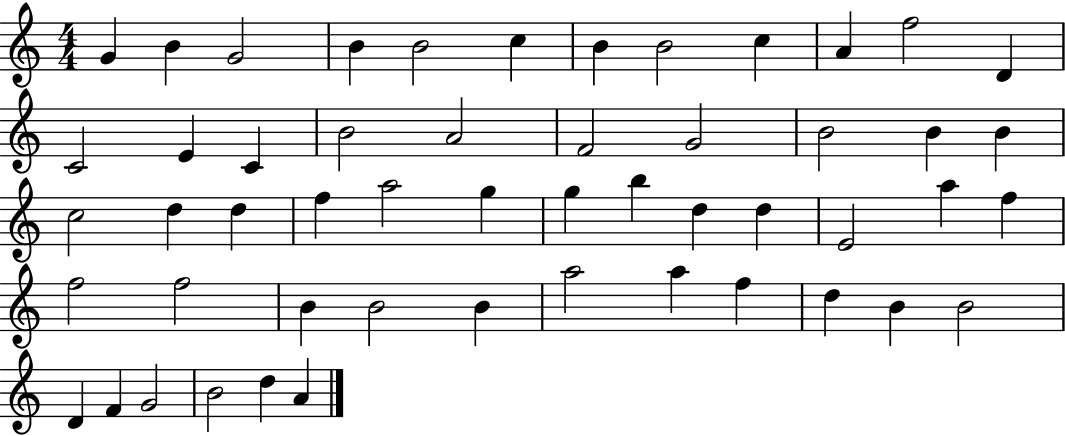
X:1
T:
M:4/4
L:1/8
K:C
G2 B2 G4 | B2 B4 c2 | B2 B4 c2 | A2 f4 D2 |
C4 E2 C2 | B4 A4 | F4 G4 | B4 B2 B2 |
c4 d2 d2 | f2 a4 g2 | g2 b2 d2 d2 | E4 a2 f2 |
f4 f4 | B2 B4 B2 | a4 a2 f2 | d2 B2 B4 |
D2 F2 G4 | B4 d2 A2 |]